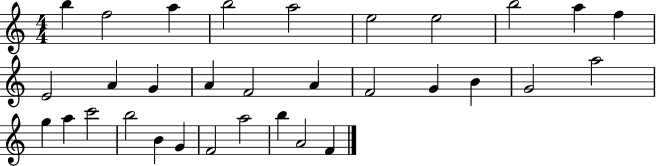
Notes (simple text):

B5/q F5/h A5/q B5/h A5/h E5/h E5/h B5/h A5/q F5/q E4/h A4/q G4/q A4/q F4/h A4/q F4/h G4/q B4/q G4/h A5/h G5/q A5/q C6/h B5/h B4/q G4/q F4/h A5/h B5/q A4/h F4/q